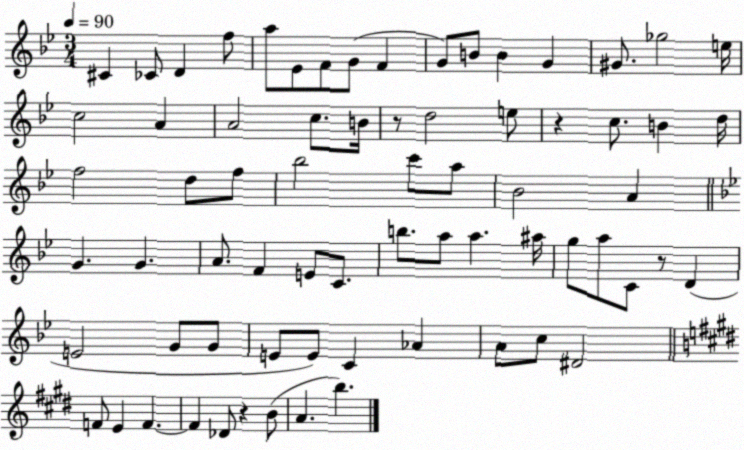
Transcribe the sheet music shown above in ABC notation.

X:1
T:
M:3/4
L:1/8
Q:1/4=90
K:Bb
^C2 _C D2 f | a E F (G F2 | G) =B =B2 G2 | ^G3/2 _g4 =e/2 |
c4 A2 | A4 c3/2 =B/2 | z d4 =e | z2 c3/2 =B2 d/2 |
f4 d f | b4 c' a | B4 A2 ||
K:Bb
G3 G3 | A3/2 F2 =E C3/2 | =b3/2 a a3 ^a/2 | g a C z (D2 |
=E4 G G | =E =E) C2 _A2 | A c ^D4 ||
K:E
=F E2 =F3- | =F2 _D z2 (B | A3 b3) |]